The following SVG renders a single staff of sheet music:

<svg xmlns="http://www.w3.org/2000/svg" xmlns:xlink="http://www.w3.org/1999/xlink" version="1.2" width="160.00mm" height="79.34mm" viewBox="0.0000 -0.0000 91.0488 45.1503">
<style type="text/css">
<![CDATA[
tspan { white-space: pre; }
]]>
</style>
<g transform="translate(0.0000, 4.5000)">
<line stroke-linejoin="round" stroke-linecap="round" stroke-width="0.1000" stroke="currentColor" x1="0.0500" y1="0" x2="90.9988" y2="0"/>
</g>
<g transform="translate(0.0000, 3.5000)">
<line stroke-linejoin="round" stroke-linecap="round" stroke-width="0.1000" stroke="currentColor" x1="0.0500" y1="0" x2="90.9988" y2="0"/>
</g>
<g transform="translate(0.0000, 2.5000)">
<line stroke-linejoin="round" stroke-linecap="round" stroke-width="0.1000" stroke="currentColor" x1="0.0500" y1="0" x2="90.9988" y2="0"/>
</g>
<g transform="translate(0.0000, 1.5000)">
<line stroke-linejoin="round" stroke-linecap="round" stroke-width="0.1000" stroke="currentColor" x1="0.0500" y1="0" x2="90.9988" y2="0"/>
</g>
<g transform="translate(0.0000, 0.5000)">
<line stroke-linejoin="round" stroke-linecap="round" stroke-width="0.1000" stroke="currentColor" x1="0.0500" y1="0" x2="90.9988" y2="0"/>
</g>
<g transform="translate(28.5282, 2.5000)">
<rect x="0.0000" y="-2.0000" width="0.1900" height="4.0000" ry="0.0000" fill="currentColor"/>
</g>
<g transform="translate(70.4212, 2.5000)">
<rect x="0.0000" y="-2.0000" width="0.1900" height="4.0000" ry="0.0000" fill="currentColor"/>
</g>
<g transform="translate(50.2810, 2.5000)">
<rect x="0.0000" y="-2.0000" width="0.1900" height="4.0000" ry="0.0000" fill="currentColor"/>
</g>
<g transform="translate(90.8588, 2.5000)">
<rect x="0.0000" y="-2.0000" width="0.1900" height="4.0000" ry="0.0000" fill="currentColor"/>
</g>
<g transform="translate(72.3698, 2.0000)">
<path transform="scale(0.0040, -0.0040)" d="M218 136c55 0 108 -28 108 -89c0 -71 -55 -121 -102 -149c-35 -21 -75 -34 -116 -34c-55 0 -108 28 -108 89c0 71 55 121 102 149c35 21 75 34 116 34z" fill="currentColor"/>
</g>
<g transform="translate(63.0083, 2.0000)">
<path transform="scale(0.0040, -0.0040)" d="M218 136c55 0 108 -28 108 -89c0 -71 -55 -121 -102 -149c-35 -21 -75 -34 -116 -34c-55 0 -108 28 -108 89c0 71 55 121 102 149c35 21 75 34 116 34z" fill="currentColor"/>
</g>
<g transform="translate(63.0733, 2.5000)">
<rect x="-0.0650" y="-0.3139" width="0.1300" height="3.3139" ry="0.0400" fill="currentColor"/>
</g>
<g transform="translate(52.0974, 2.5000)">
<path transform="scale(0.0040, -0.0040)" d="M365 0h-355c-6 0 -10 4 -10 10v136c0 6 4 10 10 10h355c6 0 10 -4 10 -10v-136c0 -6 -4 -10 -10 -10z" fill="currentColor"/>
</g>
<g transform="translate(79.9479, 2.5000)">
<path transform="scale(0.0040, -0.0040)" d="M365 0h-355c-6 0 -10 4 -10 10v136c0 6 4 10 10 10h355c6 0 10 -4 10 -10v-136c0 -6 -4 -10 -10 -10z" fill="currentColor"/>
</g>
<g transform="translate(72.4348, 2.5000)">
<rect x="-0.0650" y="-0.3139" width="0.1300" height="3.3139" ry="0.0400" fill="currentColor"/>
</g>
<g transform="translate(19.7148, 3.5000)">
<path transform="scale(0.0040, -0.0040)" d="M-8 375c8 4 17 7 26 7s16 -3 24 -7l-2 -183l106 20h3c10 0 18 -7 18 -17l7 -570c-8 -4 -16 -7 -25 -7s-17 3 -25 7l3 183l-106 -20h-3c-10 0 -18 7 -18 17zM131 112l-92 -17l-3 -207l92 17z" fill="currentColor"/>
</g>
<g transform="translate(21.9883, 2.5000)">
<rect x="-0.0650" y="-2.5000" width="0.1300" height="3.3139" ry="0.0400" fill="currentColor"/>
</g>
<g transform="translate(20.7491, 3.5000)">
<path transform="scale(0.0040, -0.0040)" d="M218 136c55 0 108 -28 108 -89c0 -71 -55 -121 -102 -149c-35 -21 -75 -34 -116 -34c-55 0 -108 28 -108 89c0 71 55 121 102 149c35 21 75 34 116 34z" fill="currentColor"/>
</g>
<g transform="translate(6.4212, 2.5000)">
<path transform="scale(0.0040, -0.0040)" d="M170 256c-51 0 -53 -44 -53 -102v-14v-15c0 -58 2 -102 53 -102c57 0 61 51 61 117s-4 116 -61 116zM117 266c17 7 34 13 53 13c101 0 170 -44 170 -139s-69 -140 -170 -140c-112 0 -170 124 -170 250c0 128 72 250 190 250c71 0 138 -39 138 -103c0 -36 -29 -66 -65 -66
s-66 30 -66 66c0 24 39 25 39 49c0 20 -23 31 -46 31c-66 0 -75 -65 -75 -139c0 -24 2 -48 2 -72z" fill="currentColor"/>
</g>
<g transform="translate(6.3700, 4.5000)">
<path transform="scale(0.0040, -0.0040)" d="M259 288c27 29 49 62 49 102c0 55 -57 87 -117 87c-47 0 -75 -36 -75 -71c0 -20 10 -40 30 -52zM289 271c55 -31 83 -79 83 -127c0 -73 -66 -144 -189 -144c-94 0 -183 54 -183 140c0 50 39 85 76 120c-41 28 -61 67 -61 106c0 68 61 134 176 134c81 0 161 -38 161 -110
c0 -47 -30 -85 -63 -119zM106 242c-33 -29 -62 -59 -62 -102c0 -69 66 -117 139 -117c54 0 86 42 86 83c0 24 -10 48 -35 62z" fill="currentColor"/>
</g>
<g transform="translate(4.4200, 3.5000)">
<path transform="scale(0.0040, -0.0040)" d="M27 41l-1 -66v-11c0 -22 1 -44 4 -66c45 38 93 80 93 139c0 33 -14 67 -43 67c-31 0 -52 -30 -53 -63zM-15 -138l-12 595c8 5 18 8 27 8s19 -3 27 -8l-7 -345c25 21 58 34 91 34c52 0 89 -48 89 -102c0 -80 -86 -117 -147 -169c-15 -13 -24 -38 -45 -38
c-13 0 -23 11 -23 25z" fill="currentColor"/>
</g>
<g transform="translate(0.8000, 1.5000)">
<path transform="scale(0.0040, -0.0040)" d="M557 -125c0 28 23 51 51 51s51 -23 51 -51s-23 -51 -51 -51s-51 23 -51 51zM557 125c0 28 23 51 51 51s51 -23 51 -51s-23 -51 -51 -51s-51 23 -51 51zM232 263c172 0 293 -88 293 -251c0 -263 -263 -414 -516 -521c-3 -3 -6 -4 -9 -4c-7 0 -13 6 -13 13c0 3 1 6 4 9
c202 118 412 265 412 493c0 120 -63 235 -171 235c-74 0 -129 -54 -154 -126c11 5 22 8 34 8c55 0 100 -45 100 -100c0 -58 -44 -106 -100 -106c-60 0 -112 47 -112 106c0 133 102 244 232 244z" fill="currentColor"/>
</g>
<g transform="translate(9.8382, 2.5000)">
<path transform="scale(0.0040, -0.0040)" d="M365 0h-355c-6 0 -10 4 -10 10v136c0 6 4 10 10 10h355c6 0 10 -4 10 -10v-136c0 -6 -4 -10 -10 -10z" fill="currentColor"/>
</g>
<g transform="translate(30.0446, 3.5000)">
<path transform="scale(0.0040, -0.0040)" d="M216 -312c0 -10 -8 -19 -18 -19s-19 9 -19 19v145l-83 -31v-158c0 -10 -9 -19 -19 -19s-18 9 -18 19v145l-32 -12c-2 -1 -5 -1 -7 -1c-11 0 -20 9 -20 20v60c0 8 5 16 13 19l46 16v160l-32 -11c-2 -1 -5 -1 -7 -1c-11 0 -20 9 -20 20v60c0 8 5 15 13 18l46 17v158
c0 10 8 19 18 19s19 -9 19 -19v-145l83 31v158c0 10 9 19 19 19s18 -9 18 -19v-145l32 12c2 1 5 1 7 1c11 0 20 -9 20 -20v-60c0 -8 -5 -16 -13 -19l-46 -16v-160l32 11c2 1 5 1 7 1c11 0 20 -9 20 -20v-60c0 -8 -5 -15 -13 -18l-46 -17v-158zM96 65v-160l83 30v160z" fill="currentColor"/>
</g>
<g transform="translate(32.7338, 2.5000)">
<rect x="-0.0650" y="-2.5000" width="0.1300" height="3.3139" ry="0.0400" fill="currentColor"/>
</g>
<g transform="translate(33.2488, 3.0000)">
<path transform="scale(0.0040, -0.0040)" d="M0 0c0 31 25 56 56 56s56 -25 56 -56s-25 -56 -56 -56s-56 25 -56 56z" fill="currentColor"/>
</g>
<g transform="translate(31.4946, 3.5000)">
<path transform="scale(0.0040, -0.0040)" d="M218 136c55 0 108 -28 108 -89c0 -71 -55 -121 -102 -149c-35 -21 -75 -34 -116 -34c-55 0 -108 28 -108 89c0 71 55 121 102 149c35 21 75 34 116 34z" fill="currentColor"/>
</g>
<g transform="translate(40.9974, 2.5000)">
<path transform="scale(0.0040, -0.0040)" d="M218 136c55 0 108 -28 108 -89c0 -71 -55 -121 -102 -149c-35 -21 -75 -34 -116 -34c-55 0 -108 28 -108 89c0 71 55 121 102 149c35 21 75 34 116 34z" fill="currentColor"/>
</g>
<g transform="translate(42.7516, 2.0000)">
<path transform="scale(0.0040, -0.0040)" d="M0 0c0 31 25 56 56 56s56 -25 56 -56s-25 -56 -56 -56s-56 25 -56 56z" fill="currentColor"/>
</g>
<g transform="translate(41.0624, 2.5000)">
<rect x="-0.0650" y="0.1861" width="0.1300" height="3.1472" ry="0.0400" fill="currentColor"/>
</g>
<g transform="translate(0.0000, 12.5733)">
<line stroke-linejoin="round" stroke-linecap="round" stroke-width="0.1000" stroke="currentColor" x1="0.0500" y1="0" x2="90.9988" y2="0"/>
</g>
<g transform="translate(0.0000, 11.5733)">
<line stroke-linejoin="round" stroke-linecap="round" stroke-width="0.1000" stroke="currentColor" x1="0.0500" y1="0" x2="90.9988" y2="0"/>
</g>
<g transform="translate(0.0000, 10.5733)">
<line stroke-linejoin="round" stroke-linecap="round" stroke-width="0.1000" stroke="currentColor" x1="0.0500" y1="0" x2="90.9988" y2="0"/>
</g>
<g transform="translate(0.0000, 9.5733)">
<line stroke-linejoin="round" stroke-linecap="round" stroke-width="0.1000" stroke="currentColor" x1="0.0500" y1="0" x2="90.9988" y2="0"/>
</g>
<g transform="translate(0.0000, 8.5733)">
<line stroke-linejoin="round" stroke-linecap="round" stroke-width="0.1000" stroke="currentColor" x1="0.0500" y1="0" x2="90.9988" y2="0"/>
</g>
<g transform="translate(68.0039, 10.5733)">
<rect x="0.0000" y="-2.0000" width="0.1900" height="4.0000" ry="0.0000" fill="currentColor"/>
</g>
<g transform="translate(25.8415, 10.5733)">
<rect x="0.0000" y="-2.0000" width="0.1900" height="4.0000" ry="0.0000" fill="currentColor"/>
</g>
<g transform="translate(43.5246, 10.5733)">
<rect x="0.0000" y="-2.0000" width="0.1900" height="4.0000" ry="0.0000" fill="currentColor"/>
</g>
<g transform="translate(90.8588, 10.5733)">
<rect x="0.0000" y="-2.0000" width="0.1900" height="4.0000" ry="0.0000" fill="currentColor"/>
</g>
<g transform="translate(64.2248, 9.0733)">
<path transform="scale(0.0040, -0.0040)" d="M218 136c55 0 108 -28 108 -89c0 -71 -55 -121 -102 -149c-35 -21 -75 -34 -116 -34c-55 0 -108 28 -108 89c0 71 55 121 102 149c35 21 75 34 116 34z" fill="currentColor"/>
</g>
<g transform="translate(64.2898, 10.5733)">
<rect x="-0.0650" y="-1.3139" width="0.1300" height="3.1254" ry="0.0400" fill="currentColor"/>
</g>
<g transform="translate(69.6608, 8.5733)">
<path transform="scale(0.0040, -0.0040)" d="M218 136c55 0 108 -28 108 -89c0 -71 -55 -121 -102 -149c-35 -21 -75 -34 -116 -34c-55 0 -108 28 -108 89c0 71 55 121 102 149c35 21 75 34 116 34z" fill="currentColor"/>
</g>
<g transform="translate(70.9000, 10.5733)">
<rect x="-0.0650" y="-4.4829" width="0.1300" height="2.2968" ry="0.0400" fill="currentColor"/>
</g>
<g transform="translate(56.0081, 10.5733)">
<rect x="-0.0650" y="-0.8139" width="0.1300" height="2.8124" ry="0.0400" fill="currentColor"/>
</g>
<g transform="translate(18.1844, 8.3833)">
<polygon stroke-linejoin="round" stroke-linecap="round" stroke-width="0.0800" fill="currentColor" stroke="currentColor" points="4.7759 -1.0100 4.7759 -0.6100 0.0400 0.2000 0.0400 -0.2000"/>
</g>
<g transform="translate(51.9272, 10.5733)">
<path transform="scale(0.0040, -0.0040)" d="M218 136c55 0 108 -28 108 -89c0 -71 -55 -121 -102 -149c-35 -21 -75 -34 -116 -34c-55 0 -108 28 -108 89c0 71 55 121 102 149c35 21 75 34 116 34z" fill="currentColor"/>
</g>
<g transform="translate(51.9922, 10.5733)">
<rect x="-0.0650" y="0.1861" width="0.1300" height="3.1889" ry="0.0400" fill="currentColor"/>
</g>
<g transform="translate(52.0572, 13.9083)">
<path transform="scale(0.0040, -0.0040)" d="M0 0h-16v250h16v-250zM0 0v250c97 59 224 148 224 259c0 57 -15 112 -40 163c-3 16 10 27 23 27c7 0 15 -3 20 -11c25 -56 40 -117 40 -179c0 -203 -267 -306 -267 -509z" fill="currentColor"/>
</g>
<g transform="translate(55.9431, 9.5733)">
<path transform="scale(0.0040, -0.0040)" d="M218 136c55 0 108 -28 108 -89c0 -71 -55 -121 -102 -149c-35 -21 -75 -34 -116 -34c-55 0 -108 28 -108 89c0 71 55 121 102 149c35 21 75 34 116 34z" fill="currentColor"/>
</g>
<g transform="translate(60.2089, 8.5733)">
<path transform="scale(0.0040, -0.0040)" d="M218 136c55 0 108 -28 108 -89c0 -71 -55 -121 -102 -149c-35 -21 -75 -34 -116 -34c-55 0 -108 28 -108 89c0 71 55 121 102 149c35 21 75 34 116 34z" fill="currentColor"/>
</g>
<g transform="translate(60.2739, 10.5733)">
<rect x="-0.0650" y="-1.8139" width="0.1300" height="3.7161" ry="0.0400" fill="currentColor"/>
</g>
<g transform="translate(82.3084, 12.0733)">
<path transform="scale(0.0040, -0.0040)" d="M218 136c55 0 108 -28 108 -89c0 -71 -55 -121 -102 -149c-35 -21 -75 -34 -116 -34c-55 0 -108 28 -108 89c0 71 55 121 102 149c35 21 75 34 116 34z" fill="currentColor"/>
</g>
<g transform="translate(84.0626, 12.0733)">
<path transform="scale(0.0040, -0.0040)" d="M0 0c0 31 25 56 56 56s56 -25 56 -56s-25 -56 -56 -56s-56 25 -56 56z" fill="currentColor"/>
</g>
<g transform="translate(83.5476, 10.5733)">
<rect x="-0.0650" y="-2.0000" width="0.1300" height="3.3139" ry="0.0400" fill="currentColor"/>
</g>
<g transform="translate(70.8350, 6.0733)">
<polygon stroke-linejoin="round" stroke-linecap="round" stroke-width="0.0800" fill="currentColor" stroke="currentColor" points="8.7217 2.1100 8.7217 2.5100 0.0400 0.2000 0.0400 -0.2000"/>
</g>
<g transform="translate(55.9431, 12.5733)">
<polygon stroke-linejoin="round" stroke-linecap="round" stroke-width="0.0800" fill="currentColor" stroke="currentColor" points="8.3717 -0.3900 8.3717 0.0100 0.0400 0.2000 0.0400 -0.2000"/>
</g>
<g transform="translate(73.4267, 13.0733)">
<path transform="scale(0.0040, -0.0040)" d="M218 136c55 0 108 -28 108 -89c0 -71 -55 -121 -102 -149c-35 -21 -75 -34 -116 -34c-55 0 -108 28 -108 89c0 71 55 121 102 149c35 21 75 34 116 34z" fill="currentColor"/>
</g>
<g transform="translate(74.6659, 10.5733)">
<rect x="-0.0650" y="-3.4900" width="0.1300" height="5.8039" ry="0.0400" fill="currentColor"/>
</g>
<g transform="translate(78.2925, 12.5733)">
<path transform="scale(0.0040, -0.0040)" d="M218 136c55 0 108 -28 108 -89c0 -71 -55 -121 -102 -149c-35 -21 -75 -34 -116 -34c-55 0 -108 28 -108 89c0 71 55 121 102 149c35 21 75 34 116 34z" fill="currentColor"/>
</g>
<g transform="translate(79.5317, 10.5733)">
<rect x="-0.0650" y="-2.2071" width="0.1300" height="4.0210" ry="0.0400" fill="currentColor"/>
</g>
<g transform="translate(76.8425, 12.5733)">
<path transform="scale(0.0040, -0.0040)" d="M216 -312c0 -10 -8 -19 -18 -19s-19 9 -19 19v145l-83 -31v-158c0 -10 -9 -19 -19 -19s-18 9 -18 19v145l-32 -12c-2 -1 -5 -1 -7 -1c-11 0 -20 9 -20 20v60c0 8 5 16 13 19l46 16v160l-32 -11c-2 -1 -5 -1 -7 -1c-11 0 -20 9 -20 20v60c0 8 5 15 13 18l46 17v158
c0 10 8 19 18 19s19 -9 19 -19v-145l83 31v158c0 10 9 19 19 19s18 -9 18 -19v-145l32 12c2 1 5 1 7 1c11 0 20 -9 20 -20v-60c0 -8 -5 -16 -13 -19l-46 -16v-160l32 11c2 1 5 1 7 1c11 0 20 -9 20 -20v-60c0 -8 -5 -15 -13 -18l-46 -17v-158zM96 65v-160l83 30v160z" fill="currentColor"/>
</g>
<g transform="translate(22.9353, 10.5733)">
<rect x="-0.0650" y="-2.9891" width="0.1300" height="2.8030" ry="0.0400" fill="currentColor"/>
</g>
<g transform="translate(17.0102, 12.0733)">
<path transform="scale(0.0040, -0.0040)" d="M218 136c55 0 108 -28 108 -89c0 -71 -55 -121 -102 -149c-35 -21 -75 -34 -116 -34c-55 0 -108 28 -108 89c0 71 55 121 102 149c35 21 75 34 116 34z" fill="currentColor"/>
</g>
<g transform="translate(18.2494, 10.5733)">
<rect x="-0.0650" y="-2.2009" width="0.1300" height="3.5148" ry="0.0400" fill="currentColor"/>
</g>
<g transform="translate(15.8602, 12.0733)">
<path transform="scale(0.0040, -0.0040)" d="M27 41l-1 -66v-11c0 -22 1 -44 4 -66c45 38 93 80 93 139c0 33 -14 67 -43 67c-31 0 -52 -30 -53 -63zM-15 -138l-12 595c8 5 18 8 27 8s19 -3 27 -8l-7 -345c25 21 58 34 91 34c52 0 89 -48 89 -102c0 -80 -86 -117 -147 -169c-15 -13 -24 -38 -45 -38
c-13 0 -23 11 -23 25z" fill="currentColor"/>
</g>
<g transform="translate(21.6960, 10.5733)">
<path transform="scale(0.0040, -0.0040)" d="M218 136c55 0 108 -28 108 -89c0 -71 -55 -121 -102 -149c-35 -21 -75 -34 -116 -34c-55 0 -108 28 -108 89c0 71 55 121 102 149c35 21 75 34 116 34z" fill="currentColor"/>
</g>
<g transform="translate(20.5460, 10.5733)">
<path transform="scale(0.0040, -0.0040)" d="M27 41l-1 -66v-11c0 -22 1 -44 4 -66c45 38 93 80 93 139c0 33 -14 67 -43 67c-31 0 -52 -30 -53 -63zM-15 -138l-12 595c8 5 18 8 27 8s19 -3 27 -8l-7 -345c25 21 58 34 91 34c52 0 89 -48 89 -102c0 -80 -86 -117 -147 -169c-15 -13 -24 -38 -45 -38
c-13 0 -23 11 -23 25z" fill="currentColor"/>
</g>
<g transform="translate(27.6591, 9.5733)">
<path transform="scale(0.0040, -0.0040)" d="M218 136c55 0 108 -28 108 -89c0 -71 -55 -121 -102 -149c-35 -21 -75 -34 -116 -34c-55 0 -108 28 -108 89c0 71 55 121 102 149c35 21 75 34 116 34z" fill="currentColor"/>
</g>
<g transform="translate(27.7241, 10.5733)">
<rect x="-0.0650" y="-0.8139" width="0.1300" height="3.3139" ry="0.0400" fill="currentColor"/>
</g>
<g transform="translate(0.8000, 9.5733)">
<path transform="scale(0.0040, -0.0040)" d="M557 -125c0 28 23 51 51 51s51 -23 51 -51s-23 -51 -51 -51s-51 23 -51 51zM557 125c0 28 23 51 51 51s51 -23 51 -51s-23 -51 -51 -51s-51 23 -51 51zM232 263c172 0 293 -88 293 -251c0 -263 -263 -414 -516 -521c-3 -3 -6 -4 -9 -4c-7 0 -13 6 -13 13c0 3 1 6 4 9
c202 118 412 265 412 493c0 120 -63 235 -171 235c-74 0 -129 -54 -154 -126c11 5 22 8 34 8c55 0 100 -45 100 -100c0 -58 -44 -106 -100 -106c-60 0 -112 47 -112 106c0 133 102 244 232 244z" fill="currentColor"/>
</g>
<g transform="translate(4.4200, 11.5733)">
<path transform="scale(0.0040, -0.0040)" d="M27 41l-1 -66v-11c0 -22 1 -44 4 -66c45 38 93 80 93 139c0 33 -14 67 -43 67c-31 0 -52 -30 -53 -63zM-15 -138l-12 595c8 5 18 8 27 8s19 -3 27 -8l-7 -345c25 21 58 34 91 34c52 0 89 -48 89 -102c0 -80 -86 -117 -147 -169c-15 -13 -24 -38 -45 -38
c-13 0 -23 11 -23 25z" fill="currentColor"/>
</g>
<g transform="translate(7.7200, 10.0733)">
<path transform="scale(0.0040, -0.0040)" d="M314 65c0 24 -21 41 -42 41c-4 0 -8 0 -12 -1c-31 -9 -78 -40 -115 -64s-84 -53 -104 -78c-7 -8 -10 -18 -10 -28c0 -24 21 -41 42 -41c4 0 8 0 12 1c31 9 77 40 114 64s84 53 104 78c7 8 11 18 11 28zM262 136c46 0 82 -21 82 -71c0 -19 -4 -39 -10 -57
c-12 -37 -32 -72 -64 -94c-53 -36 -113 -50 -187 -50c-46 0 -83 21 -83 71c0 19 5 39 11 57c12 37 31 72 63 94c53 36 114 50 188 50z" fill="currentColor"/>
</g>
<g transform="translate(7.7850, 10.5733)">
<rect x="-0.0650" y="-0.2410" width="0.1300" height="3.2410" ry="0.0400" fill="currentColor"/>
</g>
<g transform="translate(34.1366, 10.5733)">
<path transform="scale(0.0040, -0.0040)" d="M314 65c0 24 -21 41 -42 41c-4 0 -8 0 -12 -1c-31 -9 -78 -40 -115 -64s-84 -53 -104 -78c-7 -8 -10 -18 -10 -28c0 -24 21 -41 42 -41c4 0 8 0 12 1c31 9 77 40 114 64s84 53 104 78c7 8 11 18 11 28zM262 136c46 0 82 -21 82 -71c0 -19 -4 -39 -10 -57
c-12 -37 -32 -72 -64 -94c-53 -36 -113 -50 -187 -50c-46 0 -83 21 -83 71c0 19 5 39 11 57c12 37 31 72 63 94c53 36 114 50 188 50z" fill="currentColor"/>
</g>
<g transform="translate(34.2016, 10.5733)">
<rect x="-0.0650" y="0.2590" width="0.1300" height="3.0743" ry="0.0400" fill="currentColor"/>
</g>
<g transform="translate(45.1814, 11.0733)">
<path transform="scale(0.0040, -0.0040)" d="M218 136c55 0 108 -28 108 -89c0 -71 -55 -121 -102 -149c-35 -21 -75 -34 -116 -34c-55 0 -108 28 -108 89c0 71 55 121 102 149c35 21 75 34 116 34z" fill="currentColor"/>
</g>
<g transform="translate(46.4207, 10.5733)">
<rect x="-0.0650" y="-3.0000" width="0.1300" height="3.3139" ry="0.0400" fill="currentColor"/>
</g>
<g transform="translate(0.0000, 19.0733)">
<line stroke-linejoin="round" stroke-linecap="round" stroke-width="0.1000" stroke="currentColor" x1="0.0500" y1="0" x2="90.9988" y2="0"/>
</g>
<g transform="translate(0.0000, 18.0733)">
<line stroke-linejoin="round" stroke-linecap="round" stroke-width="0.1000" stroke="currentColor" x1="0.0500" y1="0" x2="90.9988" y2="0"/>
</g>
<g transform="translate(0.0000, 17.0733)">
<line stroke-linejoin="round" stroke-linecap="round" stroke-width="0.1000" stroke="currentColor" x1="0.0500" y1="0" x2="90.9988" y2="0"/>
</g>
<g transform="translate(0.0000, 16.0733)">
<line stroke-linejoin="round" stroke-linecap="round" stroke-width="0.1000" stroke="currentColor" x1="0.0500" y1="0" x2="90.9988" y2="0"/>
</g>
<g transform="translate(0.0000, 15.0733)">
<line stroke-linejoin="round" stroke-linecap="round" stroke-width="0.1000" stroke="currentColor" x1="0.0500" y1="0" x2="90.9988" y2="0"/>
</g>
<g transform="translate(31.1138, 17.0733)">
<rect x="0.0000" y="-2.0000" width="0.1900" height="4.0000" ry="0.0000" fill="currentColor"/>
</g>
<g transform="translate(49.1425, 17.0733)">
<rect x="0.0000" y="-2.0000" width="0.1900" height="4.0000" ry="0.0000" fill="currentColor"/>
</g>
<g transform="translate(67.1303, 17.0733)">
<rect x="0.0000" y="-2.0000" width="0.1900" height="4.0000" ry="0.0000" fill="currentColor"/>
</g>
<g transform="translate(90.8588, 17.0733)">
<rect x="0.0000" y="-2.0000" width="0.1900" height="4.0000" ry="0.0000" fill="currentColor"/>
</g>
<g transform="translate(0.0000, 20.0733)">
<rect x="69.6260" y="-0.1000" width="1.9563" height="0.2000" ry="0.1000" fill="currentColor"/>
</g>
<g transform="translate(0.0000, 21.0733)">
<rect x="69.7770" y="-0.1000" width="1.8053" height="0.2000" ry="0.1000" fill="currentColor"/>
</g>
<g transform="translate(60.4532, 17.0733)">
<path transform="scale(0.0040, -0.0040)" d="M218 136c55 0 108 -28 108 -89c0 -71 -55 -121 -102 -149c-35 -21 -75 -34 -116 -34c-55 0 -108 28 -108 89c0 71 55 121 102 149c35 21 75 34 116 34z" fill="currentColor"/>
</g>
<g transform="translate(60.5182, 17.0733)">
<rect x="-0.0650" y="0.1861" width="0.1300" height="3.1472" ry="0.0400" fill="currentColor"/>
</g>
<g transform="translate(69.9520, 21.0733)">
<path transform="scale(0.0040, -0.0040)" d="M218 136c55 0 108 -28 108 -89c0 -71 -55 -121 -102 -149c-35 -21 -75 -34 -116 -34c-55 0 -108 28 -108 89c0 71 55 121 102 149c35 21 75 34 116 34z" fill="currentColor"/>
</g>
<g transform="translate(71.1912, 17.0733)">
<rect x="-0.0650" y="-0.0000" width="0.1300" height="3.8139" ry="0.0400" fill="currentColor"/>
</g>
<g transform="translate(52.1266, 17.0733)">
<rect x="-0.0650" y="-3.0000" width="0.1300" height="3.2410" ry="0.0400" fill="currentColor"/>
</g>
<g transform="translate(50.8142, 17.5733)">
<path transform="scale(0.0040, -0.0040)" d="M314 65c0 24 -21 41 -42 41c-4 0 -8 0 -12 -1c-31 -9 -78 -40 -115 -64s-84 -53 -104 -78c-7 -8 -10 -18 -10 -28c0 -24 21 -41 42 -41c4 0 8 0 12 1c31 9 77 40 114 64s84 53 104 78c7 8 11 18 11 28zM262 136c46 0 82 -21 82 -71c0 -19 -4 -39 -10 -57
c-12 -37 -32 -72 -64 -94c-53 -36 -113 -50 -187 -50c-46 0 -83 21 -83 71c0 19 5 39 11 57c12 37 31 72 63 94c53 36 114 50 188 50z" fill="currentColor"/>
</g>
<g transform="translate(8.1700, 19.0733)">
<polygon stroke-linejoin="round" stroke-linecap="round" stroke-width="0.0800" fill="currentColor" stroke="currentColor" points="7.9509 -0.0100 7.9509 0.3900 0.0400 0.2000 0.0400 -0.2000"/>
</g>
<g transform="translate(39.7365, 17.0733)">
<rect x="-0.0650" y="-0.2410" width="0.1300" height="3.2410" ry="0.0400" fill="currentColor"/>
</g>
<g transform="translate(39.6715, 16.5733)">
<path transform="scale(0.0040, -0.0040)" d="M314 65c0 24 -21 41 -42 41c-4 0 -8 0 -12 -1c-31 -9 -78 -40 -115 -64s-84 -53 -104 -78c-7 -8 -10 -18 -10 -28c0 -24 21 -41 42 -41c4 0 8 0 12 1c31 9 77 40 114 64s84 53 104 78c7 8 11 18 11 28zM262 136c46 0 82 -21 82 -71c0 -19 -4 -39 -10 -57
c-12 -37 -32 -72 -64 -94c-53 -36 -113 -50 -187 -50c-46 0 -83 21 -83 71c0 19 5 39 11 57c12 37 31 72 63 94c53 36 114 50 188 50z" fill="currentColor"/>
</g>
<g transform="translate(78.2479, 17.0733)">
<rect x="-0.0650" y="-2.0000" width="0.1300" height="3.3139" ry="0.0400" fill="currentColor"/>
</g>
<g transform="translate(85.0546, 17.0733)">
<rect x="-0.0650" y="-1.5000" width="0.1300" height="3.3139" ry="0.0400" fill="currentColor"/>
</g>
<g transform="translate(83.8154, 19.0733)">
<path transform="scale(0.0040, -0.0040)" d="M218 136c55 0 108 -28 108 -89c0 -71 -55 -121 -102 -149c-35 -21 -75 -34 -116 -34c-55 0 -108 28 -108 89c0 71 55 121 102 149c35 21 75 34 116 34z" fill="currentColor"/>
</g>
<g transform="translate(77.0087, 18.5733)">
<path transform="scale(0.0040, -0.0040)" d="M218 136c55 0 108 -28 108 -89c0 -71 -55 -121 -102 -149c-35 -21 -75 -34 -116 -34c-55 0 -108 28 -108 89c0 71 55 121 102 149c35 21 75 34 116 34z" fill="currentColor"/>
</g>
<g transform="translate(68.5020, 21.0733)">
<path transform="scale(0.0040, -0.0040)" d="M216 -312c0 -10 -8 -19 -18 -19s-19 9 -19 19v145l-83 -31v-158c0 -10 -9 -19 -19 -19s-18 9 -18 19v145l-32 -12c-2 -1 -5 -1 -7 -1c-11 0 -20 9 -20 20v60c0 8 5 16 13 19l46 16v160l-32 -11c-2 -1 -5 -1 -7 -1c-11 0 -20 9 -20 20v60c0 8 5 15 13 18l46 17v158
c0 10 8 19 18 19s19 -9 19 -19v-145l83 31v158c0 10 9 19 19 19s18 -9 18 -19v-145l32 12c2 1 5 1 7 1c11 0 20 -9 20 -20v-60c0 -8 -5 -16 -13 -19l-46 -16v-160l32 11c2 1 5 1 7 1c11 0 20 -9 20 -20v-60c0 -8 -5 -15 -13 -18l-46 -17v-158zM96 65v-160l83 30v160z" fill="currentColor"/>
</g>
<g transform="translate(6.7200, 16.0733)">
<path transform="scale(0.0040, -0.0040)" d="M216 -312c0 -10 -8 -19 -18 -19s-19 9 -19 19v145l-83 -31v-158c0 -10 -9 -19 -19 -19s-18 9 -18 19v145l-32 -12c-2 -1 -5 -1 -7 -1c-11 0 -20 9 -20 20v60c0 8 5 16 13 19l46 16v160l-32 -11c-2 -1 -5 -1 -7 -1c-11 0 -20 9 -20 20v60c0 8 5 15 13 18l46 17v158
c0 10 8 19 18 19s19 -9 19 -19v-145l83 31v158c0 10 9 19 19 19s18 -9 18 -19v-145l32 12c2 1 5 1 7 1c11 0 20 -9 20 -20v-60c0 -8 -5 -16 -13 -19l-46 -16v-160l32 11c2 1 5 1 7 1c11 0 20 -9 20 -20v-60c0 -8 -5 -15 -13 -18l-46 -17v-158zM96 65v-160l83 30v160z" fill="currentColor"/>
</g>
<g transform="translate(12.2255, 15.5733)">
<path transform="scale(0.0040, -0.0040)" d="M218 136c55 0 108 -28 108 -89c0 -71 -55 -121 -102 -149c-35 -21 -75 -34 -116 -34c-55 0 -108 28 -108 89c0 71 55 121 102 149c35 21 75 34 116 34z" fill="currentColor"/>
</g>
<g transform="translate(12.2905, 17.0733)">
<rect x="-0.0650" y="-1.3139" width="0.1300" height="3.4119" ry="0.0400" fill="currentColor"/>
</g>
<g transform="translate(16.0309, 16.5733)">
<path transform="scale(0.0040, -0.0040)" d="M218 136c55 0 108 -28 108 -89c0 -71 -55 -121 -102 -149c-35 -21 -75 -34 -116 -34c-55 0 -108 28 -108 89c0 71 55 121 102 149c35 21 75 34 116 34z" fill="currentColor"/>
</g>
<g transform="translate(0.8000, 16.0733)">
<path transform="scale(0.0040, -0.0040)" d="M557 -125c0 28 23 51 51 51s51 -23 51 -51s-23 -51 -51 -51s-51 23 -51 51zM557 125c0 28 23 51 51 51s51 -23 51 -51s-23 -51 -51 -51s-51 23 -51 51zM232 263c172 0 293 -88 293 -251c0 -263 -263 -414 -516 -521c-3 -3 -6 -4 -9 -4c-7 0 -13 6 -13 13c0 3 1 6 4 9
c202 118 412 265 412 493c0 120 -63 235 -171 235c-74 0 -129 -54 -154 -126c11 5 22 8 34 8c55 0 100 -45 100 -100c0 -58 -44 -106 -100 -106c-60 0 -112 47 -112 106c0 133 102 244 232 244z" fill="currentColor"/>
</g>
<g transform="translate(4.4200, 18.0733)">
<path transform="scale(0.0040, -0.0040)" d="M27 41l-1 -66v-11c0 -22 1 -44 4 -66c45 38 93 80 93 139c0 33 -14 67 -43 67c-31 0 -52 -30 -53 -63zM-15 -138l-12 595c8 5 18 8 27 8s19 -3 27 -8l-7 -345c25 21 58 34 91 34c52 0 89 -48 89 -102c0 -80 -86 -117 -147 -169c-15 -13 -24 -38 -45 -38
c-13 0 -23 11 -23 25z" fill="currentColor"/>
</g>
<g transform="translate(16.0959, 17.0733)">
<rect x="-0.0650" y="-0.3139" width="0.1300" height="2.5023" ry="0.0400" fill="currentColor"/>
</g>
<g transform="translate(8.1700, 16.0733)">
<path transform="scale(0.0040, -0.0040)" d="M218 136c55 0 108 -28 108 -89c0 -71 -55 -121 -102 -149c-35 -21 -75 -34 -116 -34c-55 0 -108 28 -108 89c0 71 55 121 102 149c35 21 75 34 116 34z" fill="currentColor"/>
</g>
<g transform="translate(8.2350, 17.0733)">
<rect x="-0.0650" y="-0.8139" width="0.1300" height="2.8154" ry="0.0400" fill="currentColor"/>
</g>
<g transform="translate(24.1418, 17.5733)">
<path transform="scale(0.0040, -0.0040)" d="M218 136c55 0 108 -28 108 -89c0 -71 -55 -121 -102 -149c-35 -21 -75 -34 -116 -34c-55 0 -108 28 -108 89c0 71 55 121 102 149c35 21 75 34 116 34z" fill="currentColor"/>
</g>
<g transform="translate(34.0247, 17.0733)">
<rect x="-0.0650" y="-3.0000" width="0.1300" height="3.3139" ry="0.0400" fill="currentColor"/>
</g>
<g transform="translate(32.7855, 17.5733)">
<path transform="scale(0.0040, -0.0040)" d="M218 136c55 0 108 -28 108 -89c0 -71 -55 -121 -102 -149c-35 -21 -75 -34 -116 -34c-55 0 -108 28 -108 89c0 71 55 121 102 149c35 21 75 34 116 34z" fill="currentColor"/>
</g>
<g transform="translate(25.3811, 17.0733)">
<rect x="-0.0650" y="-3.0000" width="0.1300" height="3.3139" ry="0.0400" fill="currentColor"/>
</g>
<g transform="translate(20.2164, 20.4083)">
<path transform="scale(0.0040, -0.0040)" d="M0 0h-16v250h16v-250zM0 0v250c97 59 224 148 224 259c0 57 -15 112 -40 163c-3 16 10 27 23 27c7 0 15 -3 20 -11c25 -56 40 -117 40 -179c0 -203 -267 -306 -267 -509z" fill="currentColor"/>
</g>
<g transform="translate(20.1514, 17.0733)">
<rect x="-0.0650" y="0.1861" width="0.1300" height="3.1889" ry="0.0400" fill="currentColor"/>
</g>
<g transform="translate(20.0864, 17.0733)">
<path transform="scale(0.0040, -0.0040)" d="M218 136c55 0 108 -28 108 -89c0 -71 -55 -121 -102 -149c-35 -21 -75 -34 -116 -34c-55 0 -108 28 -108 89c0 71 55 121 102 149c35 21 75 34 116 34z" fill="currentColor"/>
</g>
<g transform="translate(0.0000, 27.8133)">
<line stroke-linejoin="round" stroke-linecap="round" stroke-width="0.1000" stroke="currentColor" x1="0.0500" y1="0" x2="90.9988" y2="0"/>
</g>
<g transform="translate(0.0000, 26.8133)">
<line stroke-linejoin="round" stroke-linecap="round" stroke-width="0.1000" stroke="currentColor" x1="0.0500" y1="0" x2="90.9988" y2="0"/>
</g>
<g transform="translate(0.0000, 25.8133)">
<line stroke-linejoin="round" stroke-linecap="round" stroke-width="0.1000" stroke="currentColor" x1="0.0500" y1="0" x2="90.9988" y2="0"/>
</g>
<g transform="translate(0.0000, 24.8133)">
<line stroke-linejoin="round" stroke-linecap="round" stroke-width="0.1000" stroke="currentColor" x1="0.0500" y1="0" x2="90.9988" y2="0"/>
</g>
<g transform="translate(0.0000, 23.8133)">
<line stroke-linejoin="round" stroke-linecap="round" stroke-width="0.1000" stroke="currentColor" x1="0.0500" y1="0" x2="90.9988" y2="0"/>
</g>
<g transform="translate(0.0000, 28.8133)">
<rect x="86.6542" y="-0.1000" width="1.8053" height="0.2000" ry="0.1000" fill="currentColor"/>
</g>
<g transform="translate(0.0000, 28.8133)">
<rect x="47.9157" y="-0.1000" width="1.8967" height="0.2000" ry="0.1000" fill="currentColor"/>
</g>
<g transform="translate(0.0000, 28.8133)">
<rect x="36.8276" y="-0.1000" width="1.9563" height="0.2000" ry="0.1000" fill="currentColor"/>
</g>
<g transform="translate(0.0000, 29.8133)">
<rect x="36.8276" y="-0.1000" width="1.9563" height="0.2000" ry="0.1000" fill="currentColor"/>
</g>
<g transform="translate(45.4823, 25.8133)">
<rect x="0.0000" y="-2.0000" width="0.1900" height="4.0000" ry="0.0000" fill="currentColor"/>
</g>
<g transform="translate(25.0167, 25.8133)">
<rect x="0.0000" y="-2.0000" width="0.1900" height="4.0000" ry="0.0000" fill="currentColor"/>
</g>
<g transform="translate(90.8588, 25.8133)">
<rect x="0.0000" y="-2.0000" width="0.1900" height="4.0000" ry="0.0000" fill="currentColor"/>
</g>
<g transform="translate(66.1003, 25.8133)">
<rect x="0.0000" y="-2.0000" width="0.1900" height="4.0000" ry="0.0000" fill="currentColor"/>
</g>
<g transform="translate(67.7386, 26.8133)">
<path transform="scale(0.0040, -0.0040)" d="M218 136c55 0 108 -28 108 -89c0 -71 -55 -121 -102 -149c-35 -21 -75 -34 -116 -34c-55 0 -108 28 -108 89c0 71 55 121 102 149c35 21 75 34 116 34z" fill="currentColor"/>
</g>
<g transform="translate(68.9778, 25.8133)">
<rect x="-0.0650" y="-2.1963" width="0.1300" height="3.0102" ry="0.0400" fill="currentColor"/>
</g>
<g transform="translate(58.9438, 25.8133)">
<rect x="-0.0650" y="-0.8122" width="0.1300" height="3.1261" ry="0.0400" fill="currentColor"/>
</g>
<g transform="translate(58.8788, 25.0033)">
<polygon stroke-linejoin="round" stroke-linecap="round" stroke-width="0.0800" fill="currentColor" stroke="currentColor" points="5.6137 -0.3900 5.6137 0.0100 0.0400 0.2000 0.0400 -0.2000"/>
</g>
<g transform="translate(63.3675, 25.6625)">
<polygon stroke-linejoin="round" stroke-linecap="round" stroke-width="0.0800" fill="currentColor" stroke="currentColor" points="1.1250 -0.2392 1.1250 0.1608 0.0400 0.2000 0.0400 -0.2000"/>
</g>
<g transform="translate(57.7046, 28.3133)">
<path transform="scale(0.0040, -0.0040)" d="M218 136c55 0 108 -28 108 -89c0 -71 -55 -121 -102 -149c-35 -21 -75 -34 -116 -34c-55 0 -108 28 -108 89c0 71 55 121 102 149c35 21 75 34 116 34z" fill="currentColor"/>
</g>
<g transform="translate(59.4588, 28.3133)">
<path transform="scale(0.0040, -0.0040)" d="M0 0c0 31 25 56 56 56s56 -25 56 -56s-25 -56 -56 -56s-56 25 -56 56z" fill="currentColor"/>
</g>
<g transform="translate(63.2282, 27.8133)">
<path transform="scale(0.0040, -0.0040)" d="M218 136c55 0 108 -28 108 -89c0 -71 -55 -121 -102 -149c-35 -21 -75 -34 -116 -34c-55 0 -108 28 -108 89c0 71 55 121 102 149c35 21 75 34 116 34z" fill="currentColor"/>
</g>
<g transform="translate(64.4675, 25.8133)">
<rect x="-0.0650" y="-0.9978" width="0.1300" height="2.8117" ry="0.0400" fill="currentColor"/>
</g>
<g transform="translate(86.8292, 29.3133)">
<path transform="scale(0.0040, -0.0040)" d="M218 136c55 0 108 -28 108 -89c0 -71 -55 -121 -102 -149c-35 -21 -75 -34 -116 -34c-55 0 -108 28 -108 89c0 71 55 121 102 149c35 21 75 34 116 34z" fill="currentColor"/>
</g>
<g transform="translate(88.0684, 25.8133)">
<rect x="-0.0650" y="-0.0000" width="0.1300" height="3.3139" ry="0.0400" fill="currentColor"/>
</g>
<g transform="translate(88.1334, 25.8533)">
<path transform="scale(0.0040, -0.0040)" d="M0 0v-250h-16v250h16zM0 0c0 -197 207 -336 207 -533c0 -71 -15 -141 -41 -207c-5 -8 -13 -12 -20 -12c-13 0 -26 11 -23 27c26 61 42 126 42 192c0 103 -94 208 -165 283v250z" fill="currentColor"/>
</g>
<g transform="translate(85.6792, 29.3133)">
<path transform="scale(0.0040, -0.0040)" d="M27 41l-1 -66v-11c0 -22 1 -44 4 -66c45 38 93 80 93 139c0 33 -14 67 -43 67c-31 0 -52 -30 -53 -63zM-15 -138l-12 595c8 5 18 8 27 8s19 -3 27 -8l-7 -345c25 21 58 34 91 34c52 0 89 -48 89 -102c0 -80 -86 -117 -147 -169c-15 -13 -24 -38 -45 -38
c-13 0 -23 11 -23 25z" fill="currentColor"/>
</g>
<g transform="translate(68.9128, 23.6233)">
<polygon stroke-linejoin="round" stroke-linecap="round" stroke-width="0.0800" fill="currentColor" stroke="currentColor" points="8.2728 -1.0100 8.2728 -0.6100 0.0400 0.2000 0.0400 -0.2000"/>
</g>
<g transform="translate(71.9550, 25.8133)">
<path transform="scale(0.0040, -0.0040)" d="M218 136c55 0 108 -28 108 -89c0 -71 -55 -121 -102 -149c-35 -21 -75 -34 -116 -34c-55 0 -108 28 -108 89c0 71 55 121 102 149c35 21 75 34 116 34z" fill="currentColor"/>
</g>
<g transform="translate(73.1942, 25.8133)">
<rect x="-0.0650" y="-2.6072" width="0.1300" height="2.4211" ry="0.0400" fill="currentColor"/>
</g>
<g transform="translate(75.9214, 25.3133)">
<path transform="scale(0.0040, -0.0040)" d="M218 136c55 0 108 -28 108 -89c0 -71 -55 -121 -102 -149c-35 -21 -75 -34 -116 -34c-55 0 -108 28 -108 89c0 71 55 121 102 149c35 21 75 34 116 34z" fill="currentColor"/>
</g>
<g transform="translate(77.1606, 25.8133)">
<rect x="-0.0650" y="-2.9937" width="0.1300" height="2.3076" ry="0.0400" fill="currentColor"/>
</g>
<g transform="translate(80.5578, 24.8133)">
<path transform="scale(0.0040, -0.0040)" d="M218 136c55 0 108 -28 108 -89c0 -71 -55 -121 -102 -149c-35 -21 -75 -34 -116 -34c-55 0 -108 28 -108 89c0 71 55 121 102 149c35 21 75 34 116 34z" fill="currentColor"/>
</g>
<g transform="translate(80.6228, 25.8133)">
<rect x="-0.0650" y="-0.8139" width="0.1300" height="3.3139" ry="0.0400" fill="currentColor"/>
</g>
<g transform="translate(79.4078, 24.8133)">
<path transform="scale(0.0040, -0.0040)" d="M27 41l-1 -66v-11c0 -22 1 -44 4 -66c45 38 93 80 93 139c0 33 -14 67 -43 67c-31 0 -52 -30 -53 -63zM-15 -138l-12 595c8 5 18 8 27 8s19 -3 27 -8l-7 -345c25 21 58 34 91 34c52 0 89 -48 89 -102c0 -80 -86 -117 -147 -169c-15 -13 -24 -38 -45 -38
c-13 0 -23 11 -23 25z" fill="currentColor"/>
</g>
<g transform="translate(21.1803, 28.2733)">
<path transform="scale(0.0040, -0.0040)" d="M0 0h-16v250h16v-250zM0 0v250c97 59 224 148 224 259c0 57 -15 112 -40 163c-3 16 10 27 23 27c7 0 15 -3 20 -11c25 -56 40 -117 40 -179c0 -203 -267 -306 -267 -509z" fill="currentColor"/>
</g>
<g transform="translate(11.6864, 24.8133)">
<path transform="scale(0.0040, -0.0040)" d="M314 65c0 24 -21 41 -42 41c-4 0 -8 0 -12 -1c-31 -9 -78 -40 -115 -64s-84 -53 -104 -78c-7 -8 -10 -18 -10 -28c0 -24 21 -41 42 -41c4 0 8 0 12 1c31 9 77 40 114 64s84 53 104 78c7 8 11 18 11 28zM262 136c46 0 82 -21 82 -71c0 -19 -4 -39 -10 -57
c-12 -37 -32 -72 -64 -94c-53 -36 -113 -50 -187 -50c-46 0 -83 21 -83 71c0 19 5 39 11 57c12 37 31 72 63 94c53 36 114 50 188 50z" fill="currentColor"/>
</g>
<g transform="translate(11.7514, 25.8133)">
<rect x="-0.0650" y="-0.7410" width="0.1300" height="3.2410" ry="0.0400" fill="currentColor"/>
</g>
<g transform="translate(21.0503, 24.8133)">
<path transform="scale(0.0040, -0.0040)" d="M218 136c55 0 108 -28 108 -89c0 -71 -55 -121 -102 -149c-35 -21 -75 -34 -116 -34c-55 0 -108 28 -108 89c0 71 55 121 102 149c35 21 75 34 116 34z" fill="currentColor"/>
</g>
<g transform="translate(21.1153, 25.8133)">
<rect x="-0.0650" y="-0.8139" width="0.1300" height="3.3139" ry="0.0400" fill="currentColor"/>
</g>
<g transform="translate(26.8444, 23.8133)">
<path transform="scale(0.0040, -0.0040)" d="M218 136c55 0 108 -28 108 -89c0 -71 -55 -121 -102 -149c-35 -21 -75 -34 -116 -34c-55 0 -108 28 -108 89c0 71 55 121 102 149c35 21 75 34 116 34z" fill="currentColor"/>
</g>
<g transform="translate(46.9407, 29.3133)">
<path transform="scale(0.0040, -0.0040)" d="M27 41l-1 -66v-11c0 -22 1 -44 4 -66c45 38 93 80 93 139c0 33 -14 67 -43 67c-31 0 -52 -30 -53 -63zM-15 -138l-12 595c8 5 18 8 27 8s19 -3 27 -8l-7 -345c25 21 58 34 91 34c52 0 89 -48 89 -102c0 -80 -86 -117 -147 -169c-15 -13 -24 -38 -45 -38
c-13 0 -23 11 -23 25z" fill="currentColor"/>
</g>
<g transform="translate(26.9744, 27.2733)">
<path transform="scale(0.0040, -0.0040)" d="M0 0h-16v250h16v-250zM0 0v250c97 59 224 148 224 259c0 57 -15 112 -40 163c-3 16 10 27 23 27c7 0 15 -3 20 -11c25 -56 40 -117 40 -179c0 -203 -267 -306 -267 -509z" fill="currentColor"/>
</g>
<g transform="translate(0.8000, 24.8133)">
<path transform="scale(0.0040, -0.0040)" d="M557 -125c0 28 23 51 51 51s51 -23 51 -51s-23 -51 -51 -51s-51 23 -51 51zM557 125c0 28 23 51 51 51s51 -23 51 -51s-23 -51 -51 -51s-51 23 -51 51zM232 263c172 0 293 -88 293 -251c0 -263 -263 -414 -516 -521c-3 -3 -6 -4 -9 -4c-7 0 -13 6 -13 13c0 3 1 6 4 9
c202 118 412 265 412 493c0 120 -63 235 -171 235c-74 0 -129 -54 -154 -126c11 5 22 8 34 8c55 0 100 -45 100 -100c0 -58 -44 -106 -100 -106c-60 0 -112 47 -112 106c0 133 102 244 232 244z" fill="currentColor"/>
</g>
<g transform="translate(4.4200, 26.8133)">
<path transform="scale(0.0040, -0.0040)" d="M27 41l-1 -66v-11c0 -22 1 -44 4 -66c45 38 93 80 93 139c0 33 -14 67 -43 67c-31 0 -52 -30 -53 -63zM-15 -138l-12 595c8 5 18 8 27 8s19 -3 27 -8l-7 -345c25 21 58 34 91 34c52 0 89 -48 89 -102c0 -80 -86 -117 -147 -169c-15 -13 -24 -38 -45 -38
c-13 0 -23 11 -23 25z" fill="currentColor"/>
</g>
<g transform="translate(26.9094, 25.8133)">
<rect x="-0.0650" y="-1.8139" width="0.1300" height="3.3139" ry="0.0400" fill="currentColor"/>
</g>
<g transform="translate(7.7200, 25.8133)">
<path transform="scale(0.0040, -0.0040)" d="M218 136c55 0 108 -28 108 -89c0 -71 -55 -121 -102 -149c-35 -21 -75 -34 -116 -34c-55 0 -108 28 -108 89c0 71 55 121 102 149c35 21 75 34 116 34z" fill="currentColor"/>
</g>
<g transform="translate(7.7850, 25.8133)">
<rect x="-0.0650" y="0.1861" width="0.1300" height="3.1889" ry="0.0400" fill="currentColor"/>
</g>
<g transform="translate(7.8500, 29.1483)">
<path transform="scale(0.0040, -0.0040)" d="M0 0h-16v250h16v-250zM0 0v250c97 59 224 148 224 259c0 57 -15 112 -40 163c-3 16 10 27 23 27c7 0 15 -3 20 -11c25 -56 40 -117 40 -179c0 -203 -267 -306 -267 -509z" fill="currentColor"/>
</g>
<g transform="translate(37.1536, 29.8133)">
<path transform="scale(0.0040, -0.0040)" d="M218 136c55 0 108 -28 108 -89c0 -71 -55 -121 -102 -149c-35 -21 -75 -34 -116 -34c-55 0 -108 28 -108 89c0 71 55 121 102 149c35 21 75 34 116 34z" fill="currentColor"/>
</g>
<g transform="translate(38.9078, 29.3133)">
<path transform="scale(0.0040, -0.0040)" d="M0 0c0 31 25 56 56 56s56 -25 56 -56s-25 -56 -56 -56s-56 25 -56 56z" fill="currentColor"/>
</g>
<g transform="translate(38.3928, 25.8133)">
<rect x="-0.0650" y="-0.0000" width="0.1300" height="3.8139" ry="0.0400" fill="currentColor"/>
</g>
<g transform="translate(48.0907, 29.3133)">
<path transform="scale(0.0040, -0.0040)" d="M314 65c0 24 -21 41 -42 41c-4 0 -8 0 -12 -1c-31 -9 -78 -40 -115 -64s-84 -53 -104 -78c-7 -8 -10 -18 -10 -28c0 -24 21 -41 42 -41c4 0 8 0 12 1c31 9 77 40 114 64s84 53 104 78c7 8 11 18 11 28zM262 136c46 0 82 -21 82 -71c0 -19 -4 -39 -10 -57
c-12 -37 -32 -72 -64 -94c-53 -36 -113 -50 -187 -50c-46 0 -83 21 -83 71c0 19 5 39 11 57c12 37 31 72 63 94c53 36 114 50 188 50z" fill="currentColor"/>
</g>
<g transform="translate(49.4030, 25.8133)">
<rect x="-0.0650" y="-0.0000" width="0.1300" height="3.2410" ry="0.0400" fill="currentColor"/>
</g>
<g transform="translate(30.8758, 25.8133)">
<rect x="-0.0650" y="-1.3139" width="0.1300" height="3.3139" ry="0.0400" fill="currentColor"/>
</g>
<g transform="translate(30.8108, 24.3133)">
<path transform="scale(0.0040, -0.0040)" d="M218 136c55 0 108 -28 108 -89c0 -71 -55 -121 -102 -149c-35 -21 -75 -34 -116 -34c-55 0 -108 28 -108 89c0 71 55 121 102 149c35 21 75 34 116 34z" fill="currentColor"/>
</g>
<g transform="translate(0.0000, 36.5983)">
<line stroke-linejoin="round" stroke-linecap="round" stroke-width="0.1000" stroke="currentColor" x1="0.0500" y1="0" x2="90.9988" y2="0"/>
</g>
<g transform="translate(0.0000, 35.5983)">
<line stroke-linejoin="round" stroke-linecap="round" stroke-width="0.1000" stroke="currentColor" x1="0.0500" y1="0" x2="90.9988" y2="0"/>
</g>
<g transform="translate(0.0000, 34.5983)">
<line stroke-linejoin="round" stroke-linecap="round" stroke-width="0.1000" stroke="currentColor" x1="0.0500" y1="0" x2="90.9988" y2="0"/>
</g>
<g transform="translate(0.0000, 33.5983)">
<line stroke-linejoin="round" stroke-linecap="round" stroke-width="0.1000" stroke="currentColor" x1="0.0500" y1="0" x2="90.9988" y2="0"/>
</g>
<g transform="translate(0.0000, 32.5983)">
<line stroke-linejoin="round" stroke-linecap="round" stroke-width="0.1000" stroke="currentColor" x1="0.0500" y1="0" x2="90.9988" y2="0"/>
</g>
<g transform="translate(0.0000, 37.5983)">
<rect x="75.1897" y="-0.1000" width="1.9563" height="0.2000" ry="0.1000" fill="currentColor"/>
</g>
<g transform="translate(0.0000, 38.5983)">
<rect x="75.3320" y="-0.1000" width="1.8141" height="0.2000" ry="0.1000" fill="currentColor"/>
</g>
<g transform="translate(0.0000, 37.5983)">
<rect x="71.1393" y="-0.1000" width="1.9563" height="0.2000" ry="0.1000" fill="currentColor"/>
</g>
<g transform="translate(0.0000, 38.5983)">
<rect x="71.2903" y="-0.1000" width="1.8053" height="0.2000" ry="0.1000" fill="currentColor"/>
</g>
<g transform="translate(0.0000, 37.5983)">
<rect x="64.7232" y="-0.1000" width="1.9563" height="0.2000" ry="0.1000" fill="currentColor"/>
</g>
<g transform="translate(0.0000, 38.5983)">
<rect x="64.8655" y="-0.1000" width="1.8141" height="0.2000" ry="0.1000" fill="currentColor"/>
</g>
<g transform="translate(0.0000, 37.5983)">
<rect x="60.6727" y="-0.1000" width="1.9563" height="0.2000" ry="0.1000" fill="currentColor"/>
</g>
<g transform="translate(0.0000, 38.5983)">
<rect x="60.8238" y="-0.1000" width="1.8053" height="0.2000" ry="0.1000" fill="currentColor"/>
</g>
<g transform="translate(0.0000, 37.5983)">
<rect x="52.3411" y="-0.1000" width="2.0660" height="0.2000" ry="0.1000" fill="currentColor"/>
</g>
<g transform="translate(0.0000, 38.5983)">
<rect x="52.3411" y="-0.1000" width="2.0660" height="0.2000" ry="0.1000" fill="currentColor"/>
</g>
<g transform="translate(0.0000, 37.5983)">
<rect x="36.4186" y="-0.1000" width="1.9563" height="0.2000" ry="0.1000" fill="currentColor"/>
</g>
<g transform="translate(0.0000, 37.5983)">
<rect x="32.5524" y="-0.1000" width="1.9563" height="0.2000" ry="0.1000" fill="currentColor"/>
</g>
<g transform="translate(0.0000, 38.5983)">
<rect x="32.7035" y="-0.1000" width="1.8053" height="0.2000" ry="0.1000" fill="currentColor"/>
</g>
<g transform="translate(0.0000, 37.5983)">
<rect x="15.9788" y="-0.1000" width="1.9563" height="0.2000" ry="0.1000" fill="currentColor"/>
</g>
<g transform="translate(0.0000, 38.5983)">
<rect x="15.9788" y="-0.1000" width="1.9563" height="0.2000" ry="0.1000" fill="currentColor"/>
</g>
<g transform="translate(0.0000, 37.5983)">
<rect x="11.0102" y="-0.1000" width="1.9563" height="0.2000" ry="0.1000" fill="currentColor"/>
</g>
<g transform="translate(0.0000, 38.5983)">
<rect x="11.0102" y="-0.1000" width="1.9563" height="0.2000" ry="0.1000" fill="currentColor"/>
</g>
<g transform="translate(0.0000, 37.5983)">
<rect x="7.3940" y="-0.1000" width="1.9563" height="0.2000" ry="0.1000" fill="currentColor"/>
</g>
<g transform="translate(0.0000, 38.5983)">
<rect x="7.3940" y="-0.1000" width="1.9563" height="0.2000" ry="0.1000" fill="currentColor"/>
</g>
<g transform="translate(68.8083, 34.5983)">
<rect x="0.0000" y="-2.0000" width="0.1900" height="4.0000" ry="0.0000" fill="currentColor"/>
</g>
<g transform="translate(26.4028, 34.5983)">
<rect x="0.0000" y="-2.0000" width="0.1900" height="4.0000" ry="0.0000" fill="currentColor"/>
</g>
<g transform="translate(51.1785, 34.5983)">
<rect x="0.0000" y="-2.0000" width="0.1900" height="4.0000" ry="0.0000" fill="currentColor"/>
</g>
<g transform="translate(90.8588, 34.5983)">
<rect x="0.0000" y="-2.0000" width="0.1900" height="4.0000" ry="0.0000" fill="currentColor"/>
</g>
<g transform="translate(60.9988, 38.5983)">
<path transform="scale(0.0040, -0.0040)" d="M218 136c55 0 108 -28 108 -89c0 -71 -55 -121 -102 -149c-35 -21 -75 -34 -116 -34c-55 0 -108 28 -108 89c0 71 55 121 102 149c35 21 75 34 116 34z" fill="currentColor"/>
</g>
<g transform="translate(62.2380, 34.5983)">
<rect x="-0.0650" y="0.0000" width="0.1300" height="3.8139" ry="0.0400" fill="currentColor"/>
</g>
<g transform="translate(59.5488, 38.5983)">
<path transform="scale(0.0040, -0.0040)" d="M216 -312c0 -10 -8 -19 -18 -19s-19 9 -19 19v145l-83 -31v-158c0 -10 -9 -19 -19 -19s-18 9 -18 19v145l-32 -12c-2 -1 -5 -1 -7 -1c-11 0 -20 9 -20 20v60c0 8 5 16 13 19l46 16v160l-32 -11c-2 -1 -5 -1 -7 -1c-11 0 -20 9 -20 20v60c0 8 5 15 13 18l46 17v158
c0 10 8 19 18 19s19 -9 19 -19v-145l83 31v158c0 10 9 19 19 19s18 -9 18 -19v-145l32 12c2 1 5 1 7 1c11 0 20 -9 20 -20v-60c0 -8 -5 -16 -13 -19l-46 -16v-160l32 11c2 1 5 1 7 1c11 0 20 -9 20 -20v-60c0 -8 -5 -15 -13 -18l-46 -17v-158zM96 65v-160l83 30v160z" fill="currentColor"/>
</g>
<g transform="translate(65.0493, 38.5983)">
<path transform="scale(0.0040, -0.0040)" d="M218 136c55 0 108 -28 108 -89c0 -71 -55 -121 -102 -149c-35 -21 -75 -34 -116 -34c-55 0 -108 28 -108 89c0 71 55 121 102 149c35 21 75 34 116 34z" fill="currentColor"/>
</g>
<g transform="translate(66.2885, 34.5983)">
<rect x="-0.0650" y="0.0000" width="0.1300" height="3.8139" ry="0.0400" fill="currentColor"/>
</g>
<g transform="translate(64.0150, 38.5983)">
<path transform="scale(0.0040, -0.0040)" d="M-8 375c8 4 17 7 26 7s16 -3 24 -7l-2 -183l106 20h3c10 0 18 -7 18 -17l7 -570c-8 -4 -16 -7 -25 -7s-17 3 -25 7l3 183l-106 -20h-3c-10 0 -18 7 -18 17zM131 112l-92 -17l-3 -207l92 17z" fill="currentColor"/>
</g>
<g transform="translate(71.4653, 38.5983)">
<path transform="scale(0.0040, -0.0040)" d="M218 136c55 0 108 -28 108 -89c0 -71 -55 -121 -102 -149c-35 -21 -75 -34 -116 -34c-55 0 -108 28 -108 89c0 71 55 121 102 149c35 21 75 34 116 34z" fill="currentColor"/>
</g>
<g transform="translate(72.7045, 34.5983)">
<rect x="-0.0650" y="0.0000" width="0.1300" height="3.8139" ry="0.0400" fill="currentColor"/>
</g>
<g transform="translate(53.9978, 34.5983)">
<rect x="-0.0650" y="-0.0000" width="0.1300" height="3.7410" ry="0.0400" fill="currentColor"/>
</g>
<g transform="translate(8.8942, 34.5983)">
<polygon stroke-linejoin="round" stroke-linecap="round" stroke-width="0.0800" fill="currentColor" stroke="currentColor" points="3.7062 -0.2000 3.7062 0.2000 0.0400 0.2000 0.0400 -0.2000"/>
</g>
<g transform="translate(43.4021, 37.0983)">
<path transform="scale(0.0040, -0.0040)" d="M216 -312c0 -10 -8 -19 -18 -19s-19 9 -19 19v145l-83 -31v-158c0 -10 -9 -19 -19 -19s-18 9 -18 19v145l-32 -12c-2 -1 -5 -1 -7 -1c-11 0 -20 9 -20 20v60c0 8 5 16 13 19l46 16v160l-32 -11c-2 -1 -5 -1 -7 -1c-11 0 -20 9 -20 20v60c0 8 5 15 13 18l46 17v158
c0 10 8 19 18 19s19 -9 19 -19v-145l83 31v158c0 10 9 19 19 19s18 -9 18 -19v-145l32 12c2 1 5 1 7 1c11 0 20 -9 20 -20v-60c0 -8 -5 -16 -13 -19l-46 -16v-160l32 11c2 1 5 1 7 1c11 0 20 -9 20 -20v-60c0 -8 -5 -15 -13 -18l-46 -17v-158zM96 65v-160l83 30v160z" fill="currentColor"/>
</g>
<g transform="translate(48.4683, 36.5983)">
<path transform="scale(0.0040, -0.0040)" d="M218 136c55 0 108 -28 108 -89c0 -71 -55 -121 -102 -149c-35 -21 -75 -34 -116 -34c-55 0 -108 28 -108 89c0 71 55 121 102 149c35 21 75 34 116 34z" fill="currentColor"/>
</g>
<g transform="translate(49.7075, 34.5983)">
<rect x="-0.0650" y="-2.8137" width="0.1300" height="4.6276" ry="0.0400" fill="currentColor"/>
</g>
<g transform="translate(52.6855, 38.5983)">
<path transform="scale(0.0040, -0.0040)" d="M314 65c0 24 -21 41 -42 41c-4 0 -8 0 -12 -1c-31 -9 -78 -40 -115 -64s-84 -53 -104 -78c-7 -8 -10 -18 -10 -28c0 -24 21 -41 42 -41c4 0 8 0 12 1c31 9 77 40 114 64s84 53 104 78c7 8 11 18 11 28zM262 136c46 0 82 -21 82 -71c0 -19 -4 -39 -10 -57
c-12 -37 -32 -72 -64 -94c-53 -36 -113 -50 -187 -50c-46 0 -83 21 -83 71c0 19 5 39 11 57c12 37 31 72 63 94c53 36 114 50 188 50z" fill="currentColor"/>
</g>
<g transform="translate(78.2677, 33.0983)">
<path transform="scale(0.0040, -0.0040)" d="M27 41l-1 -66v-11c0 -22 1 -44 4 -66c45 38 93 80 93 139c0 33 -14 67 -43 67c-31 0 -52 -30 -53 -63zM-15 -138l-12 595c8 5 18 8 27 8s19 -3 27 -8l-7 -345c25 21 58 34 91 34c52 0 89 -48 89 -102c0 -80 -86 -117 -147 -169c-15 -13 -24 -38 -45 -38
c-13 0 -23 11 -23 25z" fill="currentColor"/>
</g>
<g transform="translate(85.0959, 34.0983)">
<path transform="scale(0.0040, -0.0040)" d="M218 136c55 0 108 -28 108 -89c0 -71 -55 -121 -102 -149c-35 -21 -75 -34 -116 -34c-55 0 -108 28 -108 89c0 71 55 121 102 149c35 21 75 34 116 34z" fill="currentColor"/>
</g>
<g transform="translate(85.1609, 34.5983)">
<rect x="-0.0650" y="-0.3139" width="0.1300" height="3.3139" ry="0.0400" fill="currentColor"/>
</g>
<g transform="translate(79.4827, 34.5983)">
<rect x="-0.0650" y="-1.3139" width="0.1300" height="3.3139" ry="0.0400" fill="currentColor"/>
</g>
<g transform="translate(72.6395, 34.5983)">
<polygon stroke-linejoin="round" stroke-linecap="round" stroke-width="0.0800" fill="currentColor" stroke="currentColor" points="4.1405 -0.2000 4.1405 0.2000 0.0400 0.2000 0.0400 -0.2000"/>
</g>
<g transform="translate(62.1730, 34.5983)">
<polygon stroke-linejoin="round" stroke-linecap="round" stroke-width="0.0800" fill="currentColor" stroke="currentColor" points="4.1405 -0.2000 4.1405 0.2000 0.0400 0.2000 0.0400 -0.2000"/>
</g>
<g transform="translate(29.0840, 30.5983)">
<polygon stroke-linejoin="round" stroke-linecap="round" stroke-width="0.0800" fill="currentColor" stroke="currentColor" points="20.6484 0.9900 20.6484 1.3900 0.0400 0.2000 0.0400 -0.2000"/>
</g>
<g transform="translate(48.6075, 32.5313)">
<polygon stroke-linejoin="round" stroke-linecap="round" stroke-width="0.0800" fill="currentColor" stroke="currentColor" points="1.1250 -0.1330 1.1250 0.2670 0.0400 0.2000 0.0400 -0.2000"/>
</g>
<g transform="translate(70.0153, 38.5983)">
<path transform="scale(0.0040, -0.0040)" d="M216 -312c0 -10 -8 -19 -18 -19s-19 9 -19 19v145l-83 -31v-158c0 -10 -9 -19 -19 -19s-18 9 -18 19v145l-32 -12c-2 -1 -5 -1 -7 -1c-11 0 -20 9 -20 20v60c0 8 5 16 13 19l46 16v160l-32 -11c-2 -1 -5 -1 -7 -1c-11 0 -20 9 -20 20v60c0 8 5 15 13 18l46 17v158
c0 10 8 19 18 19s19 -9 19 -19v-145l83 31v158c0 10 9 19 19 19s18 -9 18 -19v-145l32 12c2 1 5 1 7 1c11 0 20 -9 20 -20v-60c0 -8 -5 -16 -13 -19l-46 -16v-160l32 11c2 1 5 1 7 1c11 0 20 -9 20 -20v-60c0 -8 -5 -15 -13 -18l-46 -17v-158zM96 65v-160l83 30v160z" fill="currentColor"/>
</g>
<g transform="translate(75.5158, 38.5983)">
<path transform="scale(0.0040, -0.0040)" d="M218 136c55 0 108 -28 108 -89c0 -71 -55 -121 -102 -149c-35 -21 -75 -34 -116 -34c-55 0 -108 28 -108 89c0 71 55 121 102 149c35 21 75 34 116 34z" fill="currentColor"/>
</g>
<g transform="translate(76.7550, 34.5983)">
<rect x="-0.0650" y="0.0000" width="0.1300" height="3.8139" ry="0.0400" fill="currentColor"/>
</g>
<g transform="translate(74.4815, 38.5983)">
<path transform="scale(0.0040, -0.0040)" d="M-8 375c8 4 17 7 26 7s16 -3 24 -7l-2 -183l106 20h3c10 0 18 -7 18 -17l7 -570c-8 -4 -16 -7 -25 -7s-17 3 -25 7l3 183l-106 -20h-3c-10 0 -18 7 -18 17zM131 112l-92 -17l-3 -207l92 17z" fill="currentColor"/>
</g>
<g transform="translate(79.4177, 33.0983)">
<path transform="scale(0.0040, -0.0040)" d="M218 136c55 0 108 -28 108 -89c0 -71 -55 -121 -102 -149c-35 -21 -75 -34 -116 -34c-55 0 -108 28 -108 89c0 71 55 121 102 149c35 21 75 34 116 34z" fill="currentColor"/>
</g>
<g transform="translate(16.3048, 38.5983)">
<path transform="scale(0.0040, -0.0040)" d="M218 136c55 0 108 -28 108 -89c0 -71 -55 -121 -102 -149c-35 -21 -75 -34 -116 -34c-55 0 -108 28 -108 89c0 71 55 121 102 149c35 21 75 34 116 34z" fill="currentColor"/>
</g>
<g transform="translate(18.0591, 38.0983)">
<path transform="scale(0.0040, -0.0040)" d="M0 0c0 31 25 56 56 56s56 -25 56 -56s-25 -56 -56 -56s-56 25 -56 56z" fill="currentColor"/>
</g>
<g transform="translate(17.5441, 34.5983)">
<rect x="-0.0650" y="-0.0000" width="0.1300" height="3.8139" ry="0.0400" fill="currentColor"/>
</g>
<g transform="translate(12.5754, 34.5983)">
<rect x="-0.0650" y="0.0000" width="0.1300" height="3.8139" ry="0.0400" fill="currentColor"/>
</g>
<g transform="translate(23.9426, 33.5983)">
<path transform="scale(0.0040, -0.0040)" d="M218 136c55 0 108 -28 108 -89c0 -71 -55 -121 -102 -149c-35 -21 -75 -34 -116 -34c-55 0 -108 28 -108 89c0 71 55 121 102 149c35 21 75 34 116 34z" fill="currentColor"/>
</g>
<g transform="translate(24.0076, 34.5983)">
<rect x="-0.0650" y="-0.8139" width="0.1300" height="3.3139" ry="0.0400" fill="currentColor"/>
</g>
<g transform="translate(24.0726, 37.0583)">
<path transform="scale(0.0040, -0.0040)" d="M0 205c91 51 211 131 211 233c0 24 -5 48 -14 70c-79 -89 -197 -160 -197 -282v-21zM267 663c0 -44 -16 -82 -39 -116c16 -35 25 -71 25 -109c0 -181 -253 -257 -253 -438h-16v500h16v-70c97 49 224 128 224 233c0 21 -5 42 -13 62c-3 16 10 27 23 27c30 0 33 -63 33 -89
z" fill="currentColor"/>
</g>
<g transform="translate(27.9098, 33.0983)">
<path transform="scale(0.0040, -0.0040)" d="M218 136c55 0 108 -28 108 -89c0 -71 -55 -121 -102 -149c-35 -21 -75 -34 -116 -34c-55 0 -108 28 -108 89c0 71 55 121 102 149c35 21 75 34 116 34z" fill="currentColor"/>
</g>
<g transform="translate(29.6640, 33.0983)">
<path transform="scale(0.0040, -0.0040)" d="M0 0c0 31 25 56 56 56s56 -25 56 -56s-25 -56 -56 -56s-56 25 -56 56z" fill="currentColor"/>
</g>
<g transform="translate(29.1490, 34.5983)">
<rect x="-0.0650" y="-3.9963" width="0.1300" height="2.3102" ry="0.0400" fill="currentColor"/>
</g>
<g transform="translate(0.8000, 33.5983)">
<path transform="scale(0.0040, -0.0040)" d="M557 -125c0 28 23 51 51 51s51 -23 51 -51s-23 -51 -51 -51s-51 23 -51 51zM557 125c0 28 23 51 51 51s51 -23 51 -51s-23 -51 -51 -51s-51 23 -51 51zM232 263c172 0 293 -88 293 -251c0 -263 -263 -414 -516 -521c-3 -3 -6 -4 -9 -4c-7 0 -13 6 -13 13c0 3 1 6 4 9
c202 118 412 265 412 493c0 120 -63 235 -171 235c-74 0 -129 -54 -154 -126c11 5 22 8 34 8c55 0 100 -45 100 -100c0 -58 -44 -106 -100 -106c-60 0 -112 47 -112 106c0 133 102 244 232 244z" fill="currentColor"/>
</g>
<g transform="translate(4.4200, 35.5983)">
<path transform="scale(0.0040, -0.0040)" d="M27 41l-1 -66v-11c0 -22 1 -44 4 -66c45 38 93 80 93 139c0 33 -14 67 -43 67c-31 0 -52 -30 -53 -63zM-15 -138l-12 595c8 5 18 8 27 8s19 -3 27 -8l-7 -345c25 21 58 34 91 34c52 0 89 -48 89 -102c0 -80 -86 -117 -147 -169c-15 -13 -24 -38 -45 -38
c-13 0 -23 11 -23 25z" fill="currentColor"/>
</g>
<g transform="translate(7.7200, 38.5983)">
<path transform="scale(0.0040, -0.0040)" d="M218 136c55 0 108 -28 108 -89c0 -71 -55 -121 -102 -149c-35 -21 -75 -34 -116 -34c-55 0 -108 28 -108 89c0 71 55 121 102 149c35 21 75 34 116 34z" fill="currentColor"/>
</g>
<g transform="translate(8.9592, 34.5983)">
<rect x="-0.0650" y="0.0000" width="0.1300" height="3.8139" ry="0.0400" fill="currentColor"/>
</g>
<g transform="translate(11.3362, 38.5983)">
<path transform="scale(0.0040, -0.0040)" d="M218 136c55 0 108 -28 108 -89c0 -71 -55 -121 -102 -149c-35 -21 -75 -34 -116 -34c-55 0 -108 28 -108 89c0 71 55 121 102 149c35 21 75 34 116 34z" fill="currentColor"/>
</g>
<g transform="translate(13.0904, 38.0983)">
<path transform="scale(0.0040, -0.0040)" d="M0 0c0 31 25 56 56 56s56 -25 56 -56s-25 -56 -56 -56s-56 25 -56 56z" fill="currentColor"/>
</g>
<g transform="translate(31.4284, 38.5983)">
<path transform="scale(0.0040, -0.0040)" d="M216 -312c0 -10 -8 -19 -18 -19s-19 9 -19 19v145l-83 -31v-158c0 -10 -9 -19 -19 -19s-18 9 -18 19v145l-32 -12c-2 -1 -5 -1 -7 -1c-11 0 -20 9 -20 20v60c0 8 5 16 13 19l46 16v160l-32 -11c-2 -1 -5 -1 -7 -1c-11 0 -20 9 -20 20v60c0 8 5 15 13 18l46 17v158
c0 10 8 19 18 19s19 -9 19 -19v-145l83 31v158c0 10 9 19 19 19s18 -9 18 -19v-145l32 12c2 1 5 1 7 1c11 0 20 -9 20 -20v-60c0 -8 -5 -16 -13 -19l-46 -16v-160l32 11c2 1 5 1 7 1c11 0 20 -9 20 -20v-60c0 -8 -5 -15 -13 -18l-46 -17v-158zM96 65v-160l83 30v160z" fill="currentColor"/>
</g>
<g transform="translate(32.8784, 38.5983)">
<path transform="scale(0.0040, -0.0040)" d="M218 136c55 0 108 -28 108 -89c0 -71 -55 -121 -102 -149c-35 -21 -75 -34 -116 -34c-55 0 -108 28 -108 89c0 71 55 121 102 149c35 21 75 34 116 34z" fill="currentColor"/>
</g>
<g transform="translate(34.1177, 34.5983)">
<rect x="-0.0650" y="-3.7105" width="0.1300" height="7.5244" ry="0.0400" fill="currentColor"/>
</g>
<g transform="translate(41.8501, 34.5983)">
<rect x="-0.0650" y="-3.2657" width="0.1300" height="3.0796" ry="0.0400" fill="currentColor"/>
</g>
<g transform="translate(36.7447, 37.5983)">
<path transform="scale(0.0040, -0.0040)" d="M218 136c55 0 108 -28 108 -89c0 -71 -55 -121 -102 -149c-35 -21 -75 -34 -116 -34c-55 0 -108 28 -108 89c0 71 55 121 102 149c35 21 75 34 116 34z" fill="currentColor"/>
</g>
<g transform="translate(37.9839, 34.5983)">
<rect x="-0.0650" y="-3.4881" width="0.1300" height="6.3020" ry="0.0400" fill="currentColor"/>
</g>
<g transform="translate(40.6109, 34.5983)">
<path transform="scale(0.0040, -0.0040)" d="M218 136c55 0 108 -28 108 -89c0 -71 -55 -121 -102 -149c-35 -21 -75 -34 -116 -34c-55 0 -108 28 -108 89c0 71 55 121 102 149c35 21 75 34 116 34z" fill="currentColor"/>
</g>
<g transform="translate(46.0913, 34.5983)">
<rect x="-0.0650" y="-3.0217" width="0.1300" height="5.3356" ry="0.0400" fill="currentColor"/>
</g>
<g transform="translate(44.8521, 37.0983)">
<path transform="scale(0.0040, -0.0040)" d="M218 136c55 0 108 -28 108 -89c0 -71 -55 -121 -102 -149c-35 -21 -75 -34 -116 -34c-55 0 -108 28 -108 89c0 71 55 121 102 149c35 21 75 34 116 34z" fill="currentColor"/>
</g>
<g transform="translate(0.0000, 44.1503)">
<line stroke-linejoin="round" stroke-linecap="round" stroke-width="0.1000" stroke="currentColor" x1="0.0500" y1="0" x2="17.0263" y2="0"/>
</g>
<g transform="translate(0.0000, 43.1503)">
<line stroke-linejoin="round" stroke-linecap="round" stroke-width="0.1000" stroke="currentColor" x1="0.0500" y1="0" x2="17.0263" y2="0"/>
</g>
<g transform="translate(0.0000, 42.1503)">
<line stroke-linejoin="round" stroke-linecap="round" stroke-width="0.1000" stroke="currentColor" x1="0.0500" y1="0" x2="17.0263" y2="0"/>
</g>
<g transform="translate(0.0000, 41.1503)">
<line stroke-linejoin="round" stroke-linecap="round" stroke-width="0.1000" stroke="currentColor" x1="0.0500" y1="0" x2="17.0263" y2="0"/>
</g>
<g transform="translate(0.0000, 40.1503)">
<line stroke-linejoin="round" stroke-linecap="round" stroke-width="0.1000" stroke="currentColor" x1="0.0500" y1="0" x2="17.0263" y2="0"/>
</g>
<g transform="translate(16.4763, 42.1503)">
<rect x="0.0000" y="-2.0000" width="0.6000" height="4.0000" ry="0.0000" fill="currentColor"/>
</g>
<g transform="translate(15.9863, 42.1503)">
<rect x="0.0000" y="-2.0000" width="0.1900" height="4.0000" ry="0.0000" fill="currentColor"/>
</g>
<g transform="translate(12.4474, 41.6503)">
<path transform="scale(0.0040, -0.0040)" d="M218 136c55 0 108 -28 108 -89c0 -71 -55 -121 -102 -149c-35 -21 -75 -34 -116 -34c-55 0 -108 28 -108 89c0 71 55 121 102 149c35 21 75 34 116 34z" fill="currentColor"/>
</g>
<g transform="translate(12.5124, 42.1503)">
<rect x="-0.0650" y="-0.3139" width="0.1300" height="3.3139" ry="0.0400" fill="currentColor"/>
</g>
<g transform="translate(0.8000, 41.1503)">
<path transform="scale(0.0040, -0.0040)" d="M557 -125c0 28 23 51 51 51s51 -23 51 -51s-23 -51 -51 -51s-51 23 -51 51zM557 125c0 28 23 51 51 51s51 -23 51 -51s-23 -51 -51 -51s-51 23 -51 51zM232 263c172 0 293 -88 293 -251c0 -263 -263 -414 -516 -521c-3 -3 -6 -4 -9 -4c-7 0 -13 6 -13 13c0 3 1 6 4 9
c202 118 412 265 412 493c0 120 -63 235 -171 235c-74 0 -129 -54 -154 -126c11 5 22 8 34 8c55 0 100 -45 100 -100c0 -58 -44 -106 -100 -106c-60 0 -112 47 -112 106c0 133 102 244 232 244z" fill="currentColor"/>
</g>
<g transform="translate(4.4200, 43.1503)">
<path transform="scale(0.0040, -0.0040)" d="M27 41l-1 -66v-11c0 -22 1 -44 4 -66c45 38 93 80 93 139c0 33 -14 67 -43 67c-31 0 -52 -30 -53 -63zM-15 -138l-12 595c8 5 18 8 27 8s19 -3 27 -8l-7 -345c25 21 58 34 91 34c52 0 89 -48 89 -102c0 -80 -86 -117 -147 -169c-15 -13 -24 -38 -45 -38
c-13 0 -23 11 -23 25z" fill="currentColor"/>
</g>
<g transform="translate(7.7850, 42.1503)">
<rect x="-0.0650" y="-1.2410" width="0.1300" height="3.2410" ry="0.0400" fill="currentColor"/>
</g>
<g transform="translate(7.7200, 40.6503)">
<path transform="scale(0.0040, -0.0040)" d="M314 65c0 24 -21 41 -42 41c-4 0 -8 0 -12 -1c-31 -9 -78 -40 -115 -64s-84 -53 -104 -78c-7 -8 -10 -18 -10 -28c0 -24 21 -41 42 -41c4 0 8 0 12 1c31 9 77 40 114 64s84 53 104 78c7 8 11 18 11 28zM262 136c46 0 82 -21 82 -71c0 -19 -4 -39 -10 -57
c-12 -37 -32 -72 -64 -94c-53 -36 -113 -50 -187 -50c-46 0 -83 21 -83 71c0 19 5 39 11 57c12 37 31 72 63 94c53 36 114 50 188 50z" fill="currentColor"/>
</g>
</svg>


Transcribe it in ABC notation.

X:1
T:
M:6/8
L:1/8
K:F clef=bass
z4 =B,,2 | ^B,,3 D,3 | z4 E,2 | E,2 z4 |
E,4 _A,, _D, | F,2 D,4 | C,2 D, F, A, G, | A, F,, ^G,, A,,3 |
^F, G, E, D, C,2 | C,2 E,4 | C,4 D,2 | ^C,,2 A,,2 G,,2 |
D, F,4 F, | A, G,2 C,,3 | _D,,4 F,,3/2 G,,/2 | B,, D, E, _F,2 _D,, |
C,, C,,3/2 C,,3 F,/2 | G,3/2 ^C,, E,, D, ^F,, G,,/2 | C,,4 ^C,, =C,, | ^C,, =C,, _G,2 E,2 |
G,4 E,2 |]